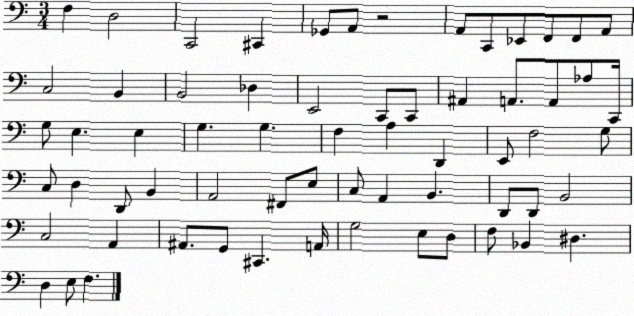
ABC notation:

X:1
T:
M:3/4
L:1/8
K:C clef=bass
F,2 D,4 | C,,4 ^C,,2 | _G,, A,, z4 | A,, C,, _E,, F,, F,, A,, |
C,4 B,,2 | B,,4 _D,2 | E,,4 C,, C,, | ^A,,2 =A,,3/2 =A,, _A, C,,/2 |
G, E,3 E,2 | G,3 G,3 | F,2 A,2 D,,2 | E,, F,4 G, |
C, D,2 D,, B,,2 | A,,4 ^F,, E, | C, A,,2 B,,3 | D,, D,, B,,4 |
C,4 A,,2 | ^A,,3/2 G,, ^C,,3 =A,,/2 | G,4 E, D, | F, _B,,2 ^D,3 |
D,2 E, F,3 |]